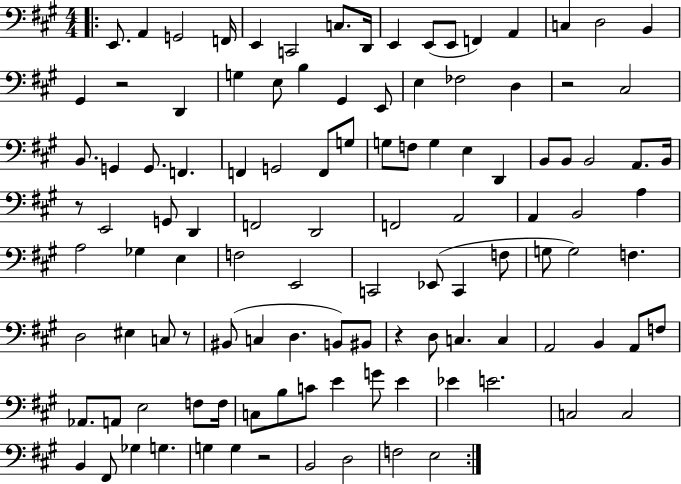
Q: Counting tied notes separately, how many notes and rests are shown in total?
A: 113